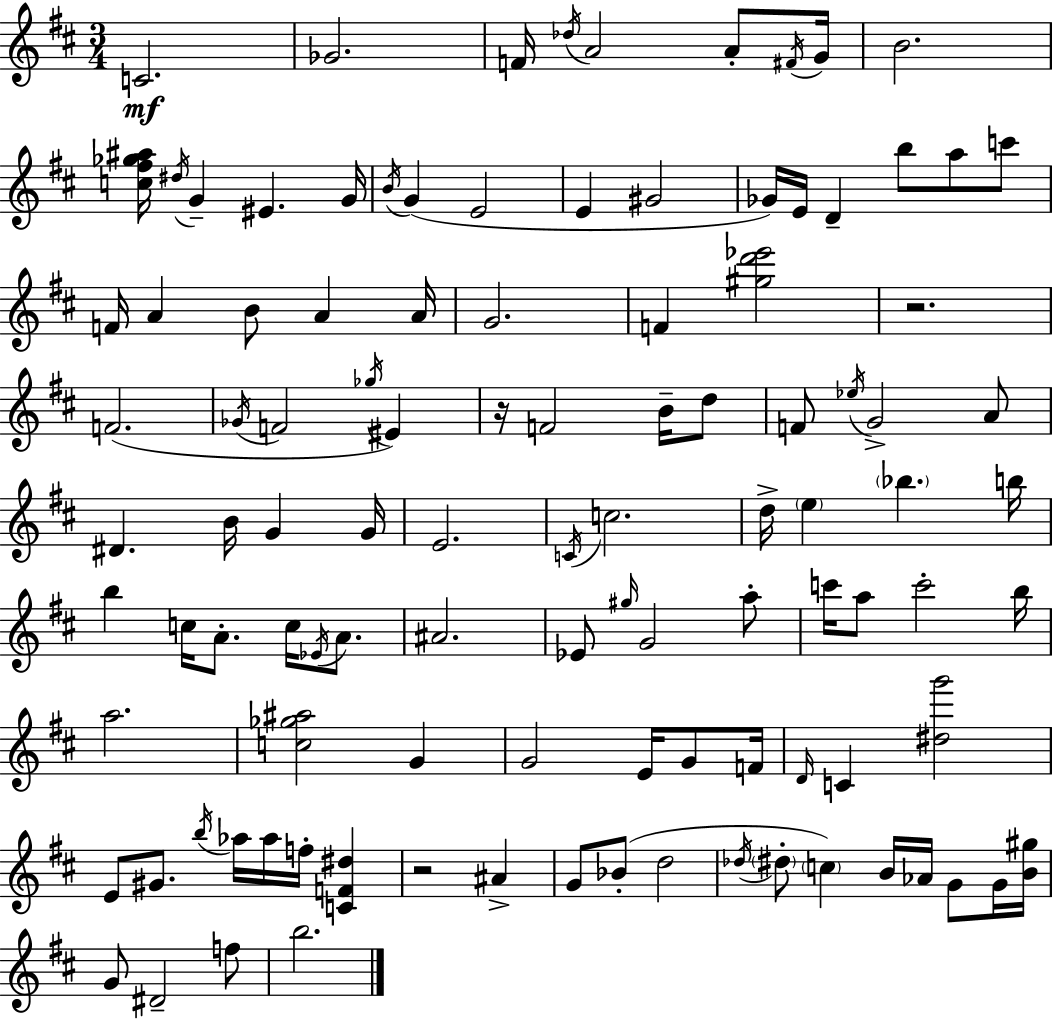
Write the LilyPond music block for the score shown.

{
  \clef treble
  \numericTimeSignature
  \time 3/4
  \key d \major
  c'2.\mf | ges'2. | f'16 \acciaccatura { des''16 } a'2 a'8-. \acciaccatura { fis'16 } g'16 | b'2. | \break <c'' fis'' ges'' ais''>16 \acciaccatura { dis''16 } g'4-- eis'4. g'16 | \acciaccatura { b'16 }( g'4 e'2 | e'4 gis'2 | ges'16) e'16 d'4-- b''8 a''8 c'''8 | \break f'16 a'4 b'8 a'4 a'16 | g'2. | f'4 <gis'' d''' ees'''>2 | r2. | \break f'2.( | \acciaccatura { ges'16 } f'2 \acciaccatura { ges''16 }) eis'4 | r16 f'2 b'16-- d''8 | f'8 \acciaccatura { ees''16 } g'2-> a'8 | \break dis'4. b'16 g'4 g'16 | e'2. | \acciaccatura { c'16 } c''2. | d''16-> \parenthesize e''4 \parenthesize bes''4. b''16 | \break b''4 c''16 a'8.-. c''16 \acciaccatura { ees'16 } a'8. | ais'2. | ees'8 \grace { gis''16 } g'2 a''8-. | c'''16 a''8 c'''2-. b''16 | \break a''2. | <c'' ges'' ais''>2 g'4 | g'2 e'16 g'8 f'16 | \grace { d'16 } c'4 <dis'' g'''>2 | \break e'8 gis'8. \acciaccatura { b''16 } aes''16 aes''16 f''16-. <c' f' dis''>4 | r2 ais'4-> | g'8 bes'8-.( d''2 | \acciaccatura { des''16 } \parenthesize dis''8-. \parenthesize c''4) b'16 aes'16 g'8 g'16 <b' gis''>16 | \break g'8 dis'2-- f''8 | b''2. | \bar "|."
}